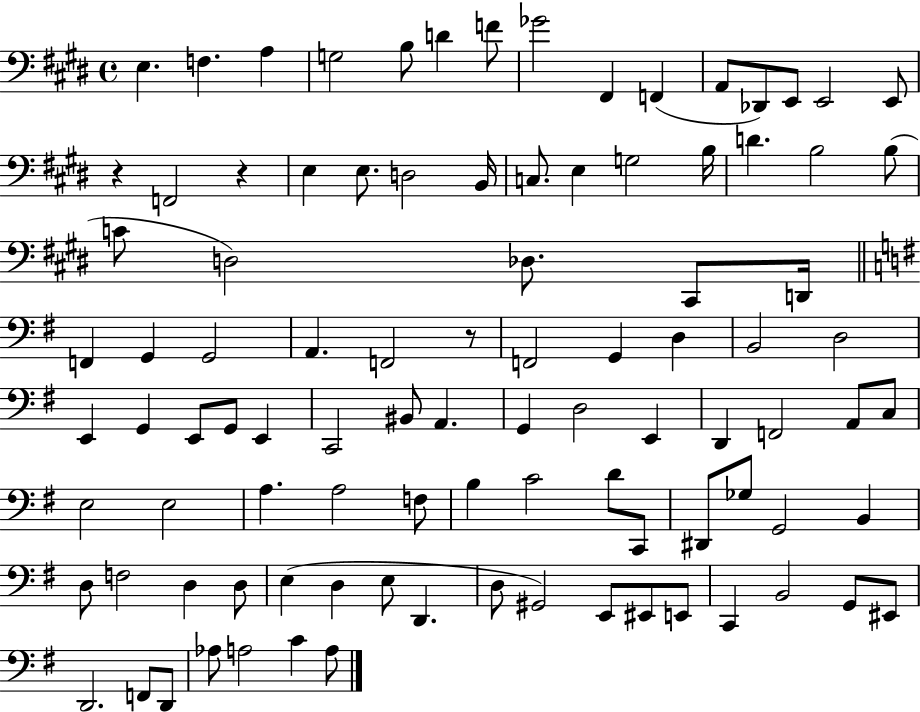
X:1
T:
M:C
L:1/8
K:E clef=bass
E,3 =F,3 A,2 | =G,4 B, =D2 =F | _G4 F,,2 (=F,,2 | A,, _D,,) E,, E,,4 E,, |
z2 =F,,4 z2 | E,2 E,3/2 =D,4 B,,/2 | =C,3/2 E,2 =G,4 B,/2 | =D3 B,4 (B, |
=C =D,4) _D,3/2 ^C,, =D,,/2 ||
K:G clef=bass
=F,,2 G,,2 G,,4 | A,,3 =F,,4 z | =F,,4 G,,2 D,2 | B,,4 D,4 |
E,,2 G,,2 E,, G,, E,,2 | C,,4 ^B,, A,,3 | G,,2 D,4 E,,2 | D,,2 =F,,4 A,, C, |
E,4 E,4 | A,3 A,4 =F, | B,2 C4 D C,, | ^D,, _G, =G,,4 B,,2 |
D, =F,4 D,2 D, | (E,2 D,2 E, D,,3 | D, ^G,,4) E,, ^E,, =E,, | C,,2 B,,4 G,, ^E,, |
D,,6 =F,, D,, | _A, =A,4 C2 =A, |]